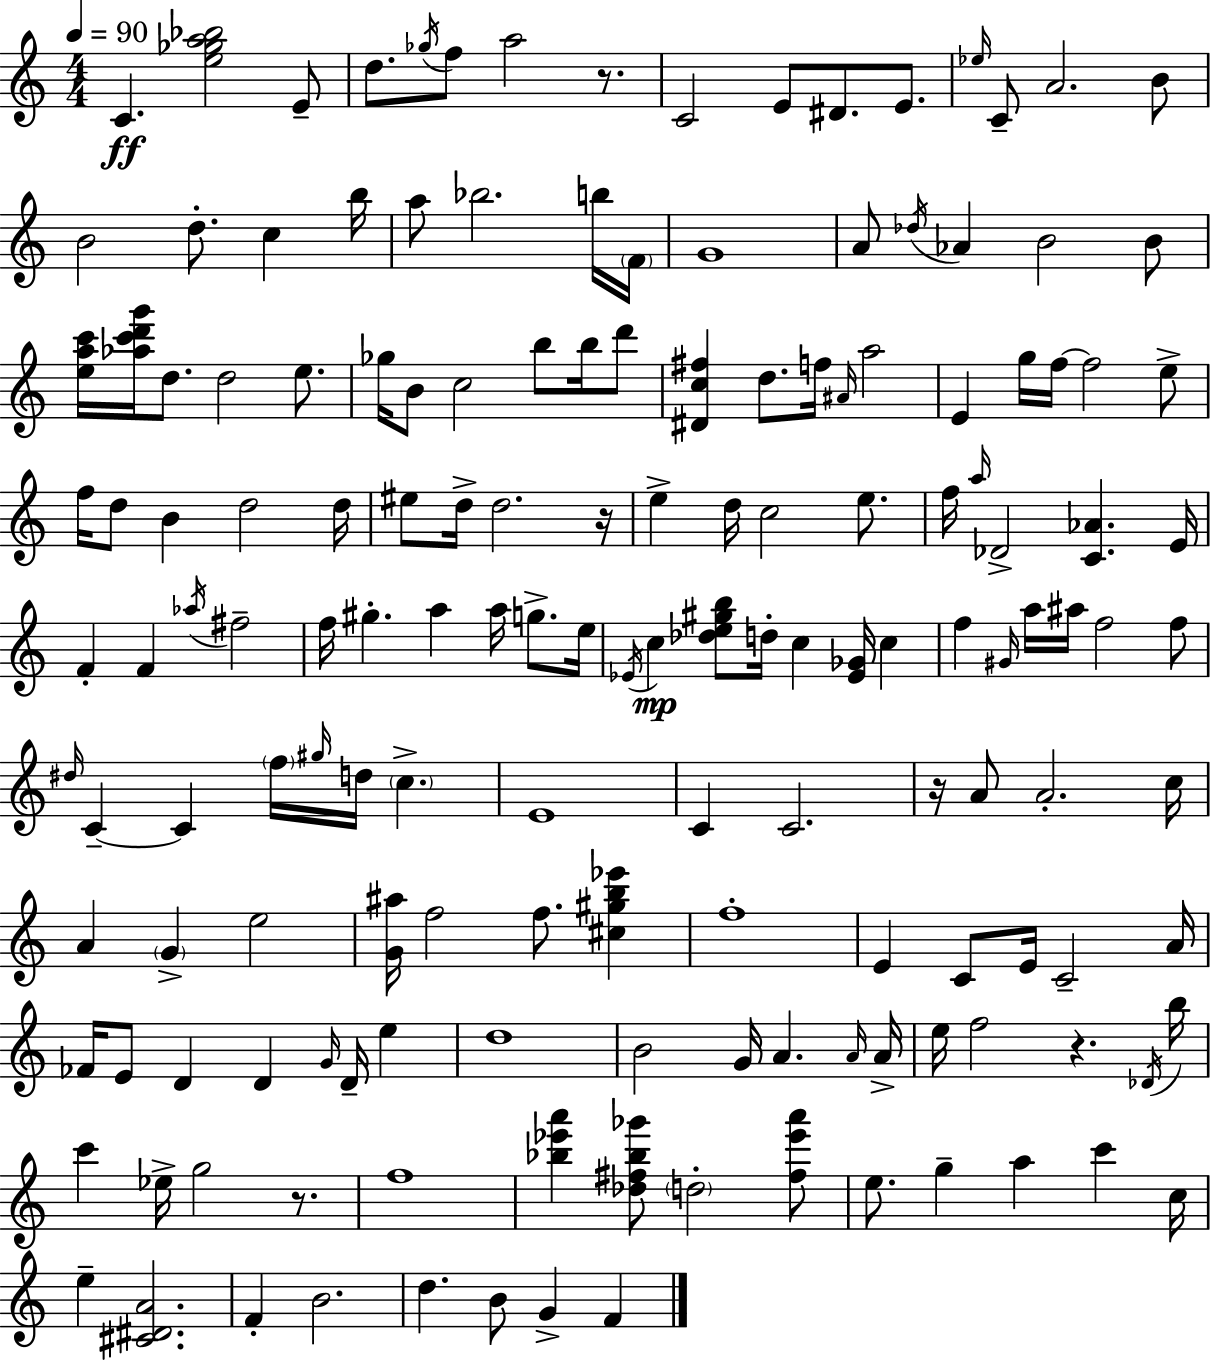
{
  \clef treble
  \numericTimeSignature
  \time 4/4
  \key a \minor
  \tempo 4 = 90
  c'4.\ff <e'' ges'' a'' bes''>2 e'8-- | d''8. \acciaccatura { ges''16 } f''8 a''2 r8. | c'2 e'8 dis'8. e'8. | \grace { ees''16 } c'8-- a'2. b'8 | \break b'2 d''8.-. c''4 b''16 | a''8 bes''2. b''16 \parenthesize f'16 | g'1 | a'8 \acciaccatura { des''16 } aes'4 b'2 b'8 | \break <e'' a'' c'''>16 <aes'' c''' d''' g'''>16 d''8. d''2 e''8. | ges''16 b'8 c''2 b''8 b''16 d'''8 | <dis' c'' fis''>4 d''8. f''16 \grace { ais'16 } a''2 | e'4 g''16 f''16~ f''2 e''8-> | \break f''16 d''8 b'4 d''2 d''16 | eis''8 d''16-> d''2. r16 | e''4-> d''16 c''2 e''8. | f''16 \grace { a''16 } des'2-> <c' aes'>4. e'16 | \break f'4-. f'4 \acciaccatura { aes''16 } fis''2-- | f''16 gis''4.-. a''4 a''16 g''8.-> e''16 | \acciaccatura { ees'16 }\mp c''4 <des'' e'' gis'' b''>8 d''16-. c''4 <ees' ges'>16 c''4 | f''4 \grace { gis'16 } a''16 ais''16 f''2 f''8 | \break \grace { dis''16 } c'4--~ c'4 \parenthesize f''16 \grace { gis''16 } d''16 \parenthesize c''4.-> | e'1 | c'4 c'2. | r16 a'8 a'2.-. c''16 | \break a'4 \parenthesize g'4-> e''2 | <g' ais''>16 f''2 f''8. <cis'' gis'' b'' ees'''>4 | f''1-. | e'4 c'8 e'16 c'2-- a'16 | \break fes'16 e'8 d'4 d'4 \grace { g'16 } d'16-- e''4 | d''1 | b'2 g'16 a'4. \grace { a'16 } a'16-> | e''16 f''2 r4. \acciaccatura { des'16 } b''16 | \break c'''4 ees''16-> g''2 r8. | f''1 | <bes'' ees''' a'''>4 <des'' fis'' bes'' ges'''>8 \parenthesize d''2-. <fis'' ees''' a'''>8 | e''8. g''4-- a''4 c'''4 c''16 | \break e''4-- <cis' dis' a'>2. | f'4-. b'2. | d''4. b'8 g'4-> f'4 | \bar "|."
}